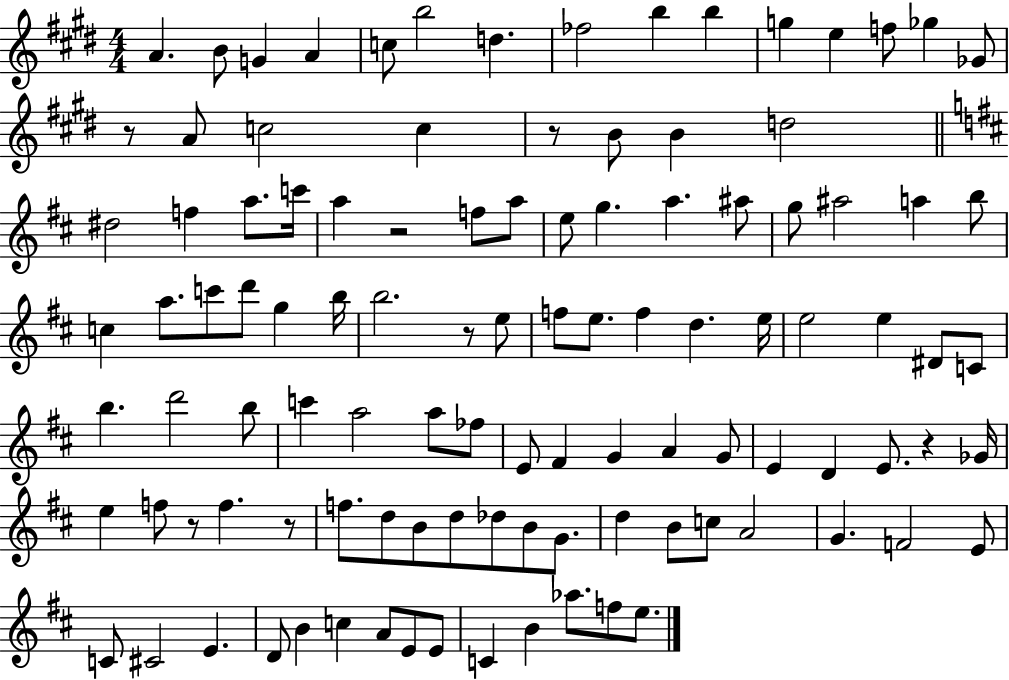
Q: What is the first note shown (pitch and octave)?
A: A4